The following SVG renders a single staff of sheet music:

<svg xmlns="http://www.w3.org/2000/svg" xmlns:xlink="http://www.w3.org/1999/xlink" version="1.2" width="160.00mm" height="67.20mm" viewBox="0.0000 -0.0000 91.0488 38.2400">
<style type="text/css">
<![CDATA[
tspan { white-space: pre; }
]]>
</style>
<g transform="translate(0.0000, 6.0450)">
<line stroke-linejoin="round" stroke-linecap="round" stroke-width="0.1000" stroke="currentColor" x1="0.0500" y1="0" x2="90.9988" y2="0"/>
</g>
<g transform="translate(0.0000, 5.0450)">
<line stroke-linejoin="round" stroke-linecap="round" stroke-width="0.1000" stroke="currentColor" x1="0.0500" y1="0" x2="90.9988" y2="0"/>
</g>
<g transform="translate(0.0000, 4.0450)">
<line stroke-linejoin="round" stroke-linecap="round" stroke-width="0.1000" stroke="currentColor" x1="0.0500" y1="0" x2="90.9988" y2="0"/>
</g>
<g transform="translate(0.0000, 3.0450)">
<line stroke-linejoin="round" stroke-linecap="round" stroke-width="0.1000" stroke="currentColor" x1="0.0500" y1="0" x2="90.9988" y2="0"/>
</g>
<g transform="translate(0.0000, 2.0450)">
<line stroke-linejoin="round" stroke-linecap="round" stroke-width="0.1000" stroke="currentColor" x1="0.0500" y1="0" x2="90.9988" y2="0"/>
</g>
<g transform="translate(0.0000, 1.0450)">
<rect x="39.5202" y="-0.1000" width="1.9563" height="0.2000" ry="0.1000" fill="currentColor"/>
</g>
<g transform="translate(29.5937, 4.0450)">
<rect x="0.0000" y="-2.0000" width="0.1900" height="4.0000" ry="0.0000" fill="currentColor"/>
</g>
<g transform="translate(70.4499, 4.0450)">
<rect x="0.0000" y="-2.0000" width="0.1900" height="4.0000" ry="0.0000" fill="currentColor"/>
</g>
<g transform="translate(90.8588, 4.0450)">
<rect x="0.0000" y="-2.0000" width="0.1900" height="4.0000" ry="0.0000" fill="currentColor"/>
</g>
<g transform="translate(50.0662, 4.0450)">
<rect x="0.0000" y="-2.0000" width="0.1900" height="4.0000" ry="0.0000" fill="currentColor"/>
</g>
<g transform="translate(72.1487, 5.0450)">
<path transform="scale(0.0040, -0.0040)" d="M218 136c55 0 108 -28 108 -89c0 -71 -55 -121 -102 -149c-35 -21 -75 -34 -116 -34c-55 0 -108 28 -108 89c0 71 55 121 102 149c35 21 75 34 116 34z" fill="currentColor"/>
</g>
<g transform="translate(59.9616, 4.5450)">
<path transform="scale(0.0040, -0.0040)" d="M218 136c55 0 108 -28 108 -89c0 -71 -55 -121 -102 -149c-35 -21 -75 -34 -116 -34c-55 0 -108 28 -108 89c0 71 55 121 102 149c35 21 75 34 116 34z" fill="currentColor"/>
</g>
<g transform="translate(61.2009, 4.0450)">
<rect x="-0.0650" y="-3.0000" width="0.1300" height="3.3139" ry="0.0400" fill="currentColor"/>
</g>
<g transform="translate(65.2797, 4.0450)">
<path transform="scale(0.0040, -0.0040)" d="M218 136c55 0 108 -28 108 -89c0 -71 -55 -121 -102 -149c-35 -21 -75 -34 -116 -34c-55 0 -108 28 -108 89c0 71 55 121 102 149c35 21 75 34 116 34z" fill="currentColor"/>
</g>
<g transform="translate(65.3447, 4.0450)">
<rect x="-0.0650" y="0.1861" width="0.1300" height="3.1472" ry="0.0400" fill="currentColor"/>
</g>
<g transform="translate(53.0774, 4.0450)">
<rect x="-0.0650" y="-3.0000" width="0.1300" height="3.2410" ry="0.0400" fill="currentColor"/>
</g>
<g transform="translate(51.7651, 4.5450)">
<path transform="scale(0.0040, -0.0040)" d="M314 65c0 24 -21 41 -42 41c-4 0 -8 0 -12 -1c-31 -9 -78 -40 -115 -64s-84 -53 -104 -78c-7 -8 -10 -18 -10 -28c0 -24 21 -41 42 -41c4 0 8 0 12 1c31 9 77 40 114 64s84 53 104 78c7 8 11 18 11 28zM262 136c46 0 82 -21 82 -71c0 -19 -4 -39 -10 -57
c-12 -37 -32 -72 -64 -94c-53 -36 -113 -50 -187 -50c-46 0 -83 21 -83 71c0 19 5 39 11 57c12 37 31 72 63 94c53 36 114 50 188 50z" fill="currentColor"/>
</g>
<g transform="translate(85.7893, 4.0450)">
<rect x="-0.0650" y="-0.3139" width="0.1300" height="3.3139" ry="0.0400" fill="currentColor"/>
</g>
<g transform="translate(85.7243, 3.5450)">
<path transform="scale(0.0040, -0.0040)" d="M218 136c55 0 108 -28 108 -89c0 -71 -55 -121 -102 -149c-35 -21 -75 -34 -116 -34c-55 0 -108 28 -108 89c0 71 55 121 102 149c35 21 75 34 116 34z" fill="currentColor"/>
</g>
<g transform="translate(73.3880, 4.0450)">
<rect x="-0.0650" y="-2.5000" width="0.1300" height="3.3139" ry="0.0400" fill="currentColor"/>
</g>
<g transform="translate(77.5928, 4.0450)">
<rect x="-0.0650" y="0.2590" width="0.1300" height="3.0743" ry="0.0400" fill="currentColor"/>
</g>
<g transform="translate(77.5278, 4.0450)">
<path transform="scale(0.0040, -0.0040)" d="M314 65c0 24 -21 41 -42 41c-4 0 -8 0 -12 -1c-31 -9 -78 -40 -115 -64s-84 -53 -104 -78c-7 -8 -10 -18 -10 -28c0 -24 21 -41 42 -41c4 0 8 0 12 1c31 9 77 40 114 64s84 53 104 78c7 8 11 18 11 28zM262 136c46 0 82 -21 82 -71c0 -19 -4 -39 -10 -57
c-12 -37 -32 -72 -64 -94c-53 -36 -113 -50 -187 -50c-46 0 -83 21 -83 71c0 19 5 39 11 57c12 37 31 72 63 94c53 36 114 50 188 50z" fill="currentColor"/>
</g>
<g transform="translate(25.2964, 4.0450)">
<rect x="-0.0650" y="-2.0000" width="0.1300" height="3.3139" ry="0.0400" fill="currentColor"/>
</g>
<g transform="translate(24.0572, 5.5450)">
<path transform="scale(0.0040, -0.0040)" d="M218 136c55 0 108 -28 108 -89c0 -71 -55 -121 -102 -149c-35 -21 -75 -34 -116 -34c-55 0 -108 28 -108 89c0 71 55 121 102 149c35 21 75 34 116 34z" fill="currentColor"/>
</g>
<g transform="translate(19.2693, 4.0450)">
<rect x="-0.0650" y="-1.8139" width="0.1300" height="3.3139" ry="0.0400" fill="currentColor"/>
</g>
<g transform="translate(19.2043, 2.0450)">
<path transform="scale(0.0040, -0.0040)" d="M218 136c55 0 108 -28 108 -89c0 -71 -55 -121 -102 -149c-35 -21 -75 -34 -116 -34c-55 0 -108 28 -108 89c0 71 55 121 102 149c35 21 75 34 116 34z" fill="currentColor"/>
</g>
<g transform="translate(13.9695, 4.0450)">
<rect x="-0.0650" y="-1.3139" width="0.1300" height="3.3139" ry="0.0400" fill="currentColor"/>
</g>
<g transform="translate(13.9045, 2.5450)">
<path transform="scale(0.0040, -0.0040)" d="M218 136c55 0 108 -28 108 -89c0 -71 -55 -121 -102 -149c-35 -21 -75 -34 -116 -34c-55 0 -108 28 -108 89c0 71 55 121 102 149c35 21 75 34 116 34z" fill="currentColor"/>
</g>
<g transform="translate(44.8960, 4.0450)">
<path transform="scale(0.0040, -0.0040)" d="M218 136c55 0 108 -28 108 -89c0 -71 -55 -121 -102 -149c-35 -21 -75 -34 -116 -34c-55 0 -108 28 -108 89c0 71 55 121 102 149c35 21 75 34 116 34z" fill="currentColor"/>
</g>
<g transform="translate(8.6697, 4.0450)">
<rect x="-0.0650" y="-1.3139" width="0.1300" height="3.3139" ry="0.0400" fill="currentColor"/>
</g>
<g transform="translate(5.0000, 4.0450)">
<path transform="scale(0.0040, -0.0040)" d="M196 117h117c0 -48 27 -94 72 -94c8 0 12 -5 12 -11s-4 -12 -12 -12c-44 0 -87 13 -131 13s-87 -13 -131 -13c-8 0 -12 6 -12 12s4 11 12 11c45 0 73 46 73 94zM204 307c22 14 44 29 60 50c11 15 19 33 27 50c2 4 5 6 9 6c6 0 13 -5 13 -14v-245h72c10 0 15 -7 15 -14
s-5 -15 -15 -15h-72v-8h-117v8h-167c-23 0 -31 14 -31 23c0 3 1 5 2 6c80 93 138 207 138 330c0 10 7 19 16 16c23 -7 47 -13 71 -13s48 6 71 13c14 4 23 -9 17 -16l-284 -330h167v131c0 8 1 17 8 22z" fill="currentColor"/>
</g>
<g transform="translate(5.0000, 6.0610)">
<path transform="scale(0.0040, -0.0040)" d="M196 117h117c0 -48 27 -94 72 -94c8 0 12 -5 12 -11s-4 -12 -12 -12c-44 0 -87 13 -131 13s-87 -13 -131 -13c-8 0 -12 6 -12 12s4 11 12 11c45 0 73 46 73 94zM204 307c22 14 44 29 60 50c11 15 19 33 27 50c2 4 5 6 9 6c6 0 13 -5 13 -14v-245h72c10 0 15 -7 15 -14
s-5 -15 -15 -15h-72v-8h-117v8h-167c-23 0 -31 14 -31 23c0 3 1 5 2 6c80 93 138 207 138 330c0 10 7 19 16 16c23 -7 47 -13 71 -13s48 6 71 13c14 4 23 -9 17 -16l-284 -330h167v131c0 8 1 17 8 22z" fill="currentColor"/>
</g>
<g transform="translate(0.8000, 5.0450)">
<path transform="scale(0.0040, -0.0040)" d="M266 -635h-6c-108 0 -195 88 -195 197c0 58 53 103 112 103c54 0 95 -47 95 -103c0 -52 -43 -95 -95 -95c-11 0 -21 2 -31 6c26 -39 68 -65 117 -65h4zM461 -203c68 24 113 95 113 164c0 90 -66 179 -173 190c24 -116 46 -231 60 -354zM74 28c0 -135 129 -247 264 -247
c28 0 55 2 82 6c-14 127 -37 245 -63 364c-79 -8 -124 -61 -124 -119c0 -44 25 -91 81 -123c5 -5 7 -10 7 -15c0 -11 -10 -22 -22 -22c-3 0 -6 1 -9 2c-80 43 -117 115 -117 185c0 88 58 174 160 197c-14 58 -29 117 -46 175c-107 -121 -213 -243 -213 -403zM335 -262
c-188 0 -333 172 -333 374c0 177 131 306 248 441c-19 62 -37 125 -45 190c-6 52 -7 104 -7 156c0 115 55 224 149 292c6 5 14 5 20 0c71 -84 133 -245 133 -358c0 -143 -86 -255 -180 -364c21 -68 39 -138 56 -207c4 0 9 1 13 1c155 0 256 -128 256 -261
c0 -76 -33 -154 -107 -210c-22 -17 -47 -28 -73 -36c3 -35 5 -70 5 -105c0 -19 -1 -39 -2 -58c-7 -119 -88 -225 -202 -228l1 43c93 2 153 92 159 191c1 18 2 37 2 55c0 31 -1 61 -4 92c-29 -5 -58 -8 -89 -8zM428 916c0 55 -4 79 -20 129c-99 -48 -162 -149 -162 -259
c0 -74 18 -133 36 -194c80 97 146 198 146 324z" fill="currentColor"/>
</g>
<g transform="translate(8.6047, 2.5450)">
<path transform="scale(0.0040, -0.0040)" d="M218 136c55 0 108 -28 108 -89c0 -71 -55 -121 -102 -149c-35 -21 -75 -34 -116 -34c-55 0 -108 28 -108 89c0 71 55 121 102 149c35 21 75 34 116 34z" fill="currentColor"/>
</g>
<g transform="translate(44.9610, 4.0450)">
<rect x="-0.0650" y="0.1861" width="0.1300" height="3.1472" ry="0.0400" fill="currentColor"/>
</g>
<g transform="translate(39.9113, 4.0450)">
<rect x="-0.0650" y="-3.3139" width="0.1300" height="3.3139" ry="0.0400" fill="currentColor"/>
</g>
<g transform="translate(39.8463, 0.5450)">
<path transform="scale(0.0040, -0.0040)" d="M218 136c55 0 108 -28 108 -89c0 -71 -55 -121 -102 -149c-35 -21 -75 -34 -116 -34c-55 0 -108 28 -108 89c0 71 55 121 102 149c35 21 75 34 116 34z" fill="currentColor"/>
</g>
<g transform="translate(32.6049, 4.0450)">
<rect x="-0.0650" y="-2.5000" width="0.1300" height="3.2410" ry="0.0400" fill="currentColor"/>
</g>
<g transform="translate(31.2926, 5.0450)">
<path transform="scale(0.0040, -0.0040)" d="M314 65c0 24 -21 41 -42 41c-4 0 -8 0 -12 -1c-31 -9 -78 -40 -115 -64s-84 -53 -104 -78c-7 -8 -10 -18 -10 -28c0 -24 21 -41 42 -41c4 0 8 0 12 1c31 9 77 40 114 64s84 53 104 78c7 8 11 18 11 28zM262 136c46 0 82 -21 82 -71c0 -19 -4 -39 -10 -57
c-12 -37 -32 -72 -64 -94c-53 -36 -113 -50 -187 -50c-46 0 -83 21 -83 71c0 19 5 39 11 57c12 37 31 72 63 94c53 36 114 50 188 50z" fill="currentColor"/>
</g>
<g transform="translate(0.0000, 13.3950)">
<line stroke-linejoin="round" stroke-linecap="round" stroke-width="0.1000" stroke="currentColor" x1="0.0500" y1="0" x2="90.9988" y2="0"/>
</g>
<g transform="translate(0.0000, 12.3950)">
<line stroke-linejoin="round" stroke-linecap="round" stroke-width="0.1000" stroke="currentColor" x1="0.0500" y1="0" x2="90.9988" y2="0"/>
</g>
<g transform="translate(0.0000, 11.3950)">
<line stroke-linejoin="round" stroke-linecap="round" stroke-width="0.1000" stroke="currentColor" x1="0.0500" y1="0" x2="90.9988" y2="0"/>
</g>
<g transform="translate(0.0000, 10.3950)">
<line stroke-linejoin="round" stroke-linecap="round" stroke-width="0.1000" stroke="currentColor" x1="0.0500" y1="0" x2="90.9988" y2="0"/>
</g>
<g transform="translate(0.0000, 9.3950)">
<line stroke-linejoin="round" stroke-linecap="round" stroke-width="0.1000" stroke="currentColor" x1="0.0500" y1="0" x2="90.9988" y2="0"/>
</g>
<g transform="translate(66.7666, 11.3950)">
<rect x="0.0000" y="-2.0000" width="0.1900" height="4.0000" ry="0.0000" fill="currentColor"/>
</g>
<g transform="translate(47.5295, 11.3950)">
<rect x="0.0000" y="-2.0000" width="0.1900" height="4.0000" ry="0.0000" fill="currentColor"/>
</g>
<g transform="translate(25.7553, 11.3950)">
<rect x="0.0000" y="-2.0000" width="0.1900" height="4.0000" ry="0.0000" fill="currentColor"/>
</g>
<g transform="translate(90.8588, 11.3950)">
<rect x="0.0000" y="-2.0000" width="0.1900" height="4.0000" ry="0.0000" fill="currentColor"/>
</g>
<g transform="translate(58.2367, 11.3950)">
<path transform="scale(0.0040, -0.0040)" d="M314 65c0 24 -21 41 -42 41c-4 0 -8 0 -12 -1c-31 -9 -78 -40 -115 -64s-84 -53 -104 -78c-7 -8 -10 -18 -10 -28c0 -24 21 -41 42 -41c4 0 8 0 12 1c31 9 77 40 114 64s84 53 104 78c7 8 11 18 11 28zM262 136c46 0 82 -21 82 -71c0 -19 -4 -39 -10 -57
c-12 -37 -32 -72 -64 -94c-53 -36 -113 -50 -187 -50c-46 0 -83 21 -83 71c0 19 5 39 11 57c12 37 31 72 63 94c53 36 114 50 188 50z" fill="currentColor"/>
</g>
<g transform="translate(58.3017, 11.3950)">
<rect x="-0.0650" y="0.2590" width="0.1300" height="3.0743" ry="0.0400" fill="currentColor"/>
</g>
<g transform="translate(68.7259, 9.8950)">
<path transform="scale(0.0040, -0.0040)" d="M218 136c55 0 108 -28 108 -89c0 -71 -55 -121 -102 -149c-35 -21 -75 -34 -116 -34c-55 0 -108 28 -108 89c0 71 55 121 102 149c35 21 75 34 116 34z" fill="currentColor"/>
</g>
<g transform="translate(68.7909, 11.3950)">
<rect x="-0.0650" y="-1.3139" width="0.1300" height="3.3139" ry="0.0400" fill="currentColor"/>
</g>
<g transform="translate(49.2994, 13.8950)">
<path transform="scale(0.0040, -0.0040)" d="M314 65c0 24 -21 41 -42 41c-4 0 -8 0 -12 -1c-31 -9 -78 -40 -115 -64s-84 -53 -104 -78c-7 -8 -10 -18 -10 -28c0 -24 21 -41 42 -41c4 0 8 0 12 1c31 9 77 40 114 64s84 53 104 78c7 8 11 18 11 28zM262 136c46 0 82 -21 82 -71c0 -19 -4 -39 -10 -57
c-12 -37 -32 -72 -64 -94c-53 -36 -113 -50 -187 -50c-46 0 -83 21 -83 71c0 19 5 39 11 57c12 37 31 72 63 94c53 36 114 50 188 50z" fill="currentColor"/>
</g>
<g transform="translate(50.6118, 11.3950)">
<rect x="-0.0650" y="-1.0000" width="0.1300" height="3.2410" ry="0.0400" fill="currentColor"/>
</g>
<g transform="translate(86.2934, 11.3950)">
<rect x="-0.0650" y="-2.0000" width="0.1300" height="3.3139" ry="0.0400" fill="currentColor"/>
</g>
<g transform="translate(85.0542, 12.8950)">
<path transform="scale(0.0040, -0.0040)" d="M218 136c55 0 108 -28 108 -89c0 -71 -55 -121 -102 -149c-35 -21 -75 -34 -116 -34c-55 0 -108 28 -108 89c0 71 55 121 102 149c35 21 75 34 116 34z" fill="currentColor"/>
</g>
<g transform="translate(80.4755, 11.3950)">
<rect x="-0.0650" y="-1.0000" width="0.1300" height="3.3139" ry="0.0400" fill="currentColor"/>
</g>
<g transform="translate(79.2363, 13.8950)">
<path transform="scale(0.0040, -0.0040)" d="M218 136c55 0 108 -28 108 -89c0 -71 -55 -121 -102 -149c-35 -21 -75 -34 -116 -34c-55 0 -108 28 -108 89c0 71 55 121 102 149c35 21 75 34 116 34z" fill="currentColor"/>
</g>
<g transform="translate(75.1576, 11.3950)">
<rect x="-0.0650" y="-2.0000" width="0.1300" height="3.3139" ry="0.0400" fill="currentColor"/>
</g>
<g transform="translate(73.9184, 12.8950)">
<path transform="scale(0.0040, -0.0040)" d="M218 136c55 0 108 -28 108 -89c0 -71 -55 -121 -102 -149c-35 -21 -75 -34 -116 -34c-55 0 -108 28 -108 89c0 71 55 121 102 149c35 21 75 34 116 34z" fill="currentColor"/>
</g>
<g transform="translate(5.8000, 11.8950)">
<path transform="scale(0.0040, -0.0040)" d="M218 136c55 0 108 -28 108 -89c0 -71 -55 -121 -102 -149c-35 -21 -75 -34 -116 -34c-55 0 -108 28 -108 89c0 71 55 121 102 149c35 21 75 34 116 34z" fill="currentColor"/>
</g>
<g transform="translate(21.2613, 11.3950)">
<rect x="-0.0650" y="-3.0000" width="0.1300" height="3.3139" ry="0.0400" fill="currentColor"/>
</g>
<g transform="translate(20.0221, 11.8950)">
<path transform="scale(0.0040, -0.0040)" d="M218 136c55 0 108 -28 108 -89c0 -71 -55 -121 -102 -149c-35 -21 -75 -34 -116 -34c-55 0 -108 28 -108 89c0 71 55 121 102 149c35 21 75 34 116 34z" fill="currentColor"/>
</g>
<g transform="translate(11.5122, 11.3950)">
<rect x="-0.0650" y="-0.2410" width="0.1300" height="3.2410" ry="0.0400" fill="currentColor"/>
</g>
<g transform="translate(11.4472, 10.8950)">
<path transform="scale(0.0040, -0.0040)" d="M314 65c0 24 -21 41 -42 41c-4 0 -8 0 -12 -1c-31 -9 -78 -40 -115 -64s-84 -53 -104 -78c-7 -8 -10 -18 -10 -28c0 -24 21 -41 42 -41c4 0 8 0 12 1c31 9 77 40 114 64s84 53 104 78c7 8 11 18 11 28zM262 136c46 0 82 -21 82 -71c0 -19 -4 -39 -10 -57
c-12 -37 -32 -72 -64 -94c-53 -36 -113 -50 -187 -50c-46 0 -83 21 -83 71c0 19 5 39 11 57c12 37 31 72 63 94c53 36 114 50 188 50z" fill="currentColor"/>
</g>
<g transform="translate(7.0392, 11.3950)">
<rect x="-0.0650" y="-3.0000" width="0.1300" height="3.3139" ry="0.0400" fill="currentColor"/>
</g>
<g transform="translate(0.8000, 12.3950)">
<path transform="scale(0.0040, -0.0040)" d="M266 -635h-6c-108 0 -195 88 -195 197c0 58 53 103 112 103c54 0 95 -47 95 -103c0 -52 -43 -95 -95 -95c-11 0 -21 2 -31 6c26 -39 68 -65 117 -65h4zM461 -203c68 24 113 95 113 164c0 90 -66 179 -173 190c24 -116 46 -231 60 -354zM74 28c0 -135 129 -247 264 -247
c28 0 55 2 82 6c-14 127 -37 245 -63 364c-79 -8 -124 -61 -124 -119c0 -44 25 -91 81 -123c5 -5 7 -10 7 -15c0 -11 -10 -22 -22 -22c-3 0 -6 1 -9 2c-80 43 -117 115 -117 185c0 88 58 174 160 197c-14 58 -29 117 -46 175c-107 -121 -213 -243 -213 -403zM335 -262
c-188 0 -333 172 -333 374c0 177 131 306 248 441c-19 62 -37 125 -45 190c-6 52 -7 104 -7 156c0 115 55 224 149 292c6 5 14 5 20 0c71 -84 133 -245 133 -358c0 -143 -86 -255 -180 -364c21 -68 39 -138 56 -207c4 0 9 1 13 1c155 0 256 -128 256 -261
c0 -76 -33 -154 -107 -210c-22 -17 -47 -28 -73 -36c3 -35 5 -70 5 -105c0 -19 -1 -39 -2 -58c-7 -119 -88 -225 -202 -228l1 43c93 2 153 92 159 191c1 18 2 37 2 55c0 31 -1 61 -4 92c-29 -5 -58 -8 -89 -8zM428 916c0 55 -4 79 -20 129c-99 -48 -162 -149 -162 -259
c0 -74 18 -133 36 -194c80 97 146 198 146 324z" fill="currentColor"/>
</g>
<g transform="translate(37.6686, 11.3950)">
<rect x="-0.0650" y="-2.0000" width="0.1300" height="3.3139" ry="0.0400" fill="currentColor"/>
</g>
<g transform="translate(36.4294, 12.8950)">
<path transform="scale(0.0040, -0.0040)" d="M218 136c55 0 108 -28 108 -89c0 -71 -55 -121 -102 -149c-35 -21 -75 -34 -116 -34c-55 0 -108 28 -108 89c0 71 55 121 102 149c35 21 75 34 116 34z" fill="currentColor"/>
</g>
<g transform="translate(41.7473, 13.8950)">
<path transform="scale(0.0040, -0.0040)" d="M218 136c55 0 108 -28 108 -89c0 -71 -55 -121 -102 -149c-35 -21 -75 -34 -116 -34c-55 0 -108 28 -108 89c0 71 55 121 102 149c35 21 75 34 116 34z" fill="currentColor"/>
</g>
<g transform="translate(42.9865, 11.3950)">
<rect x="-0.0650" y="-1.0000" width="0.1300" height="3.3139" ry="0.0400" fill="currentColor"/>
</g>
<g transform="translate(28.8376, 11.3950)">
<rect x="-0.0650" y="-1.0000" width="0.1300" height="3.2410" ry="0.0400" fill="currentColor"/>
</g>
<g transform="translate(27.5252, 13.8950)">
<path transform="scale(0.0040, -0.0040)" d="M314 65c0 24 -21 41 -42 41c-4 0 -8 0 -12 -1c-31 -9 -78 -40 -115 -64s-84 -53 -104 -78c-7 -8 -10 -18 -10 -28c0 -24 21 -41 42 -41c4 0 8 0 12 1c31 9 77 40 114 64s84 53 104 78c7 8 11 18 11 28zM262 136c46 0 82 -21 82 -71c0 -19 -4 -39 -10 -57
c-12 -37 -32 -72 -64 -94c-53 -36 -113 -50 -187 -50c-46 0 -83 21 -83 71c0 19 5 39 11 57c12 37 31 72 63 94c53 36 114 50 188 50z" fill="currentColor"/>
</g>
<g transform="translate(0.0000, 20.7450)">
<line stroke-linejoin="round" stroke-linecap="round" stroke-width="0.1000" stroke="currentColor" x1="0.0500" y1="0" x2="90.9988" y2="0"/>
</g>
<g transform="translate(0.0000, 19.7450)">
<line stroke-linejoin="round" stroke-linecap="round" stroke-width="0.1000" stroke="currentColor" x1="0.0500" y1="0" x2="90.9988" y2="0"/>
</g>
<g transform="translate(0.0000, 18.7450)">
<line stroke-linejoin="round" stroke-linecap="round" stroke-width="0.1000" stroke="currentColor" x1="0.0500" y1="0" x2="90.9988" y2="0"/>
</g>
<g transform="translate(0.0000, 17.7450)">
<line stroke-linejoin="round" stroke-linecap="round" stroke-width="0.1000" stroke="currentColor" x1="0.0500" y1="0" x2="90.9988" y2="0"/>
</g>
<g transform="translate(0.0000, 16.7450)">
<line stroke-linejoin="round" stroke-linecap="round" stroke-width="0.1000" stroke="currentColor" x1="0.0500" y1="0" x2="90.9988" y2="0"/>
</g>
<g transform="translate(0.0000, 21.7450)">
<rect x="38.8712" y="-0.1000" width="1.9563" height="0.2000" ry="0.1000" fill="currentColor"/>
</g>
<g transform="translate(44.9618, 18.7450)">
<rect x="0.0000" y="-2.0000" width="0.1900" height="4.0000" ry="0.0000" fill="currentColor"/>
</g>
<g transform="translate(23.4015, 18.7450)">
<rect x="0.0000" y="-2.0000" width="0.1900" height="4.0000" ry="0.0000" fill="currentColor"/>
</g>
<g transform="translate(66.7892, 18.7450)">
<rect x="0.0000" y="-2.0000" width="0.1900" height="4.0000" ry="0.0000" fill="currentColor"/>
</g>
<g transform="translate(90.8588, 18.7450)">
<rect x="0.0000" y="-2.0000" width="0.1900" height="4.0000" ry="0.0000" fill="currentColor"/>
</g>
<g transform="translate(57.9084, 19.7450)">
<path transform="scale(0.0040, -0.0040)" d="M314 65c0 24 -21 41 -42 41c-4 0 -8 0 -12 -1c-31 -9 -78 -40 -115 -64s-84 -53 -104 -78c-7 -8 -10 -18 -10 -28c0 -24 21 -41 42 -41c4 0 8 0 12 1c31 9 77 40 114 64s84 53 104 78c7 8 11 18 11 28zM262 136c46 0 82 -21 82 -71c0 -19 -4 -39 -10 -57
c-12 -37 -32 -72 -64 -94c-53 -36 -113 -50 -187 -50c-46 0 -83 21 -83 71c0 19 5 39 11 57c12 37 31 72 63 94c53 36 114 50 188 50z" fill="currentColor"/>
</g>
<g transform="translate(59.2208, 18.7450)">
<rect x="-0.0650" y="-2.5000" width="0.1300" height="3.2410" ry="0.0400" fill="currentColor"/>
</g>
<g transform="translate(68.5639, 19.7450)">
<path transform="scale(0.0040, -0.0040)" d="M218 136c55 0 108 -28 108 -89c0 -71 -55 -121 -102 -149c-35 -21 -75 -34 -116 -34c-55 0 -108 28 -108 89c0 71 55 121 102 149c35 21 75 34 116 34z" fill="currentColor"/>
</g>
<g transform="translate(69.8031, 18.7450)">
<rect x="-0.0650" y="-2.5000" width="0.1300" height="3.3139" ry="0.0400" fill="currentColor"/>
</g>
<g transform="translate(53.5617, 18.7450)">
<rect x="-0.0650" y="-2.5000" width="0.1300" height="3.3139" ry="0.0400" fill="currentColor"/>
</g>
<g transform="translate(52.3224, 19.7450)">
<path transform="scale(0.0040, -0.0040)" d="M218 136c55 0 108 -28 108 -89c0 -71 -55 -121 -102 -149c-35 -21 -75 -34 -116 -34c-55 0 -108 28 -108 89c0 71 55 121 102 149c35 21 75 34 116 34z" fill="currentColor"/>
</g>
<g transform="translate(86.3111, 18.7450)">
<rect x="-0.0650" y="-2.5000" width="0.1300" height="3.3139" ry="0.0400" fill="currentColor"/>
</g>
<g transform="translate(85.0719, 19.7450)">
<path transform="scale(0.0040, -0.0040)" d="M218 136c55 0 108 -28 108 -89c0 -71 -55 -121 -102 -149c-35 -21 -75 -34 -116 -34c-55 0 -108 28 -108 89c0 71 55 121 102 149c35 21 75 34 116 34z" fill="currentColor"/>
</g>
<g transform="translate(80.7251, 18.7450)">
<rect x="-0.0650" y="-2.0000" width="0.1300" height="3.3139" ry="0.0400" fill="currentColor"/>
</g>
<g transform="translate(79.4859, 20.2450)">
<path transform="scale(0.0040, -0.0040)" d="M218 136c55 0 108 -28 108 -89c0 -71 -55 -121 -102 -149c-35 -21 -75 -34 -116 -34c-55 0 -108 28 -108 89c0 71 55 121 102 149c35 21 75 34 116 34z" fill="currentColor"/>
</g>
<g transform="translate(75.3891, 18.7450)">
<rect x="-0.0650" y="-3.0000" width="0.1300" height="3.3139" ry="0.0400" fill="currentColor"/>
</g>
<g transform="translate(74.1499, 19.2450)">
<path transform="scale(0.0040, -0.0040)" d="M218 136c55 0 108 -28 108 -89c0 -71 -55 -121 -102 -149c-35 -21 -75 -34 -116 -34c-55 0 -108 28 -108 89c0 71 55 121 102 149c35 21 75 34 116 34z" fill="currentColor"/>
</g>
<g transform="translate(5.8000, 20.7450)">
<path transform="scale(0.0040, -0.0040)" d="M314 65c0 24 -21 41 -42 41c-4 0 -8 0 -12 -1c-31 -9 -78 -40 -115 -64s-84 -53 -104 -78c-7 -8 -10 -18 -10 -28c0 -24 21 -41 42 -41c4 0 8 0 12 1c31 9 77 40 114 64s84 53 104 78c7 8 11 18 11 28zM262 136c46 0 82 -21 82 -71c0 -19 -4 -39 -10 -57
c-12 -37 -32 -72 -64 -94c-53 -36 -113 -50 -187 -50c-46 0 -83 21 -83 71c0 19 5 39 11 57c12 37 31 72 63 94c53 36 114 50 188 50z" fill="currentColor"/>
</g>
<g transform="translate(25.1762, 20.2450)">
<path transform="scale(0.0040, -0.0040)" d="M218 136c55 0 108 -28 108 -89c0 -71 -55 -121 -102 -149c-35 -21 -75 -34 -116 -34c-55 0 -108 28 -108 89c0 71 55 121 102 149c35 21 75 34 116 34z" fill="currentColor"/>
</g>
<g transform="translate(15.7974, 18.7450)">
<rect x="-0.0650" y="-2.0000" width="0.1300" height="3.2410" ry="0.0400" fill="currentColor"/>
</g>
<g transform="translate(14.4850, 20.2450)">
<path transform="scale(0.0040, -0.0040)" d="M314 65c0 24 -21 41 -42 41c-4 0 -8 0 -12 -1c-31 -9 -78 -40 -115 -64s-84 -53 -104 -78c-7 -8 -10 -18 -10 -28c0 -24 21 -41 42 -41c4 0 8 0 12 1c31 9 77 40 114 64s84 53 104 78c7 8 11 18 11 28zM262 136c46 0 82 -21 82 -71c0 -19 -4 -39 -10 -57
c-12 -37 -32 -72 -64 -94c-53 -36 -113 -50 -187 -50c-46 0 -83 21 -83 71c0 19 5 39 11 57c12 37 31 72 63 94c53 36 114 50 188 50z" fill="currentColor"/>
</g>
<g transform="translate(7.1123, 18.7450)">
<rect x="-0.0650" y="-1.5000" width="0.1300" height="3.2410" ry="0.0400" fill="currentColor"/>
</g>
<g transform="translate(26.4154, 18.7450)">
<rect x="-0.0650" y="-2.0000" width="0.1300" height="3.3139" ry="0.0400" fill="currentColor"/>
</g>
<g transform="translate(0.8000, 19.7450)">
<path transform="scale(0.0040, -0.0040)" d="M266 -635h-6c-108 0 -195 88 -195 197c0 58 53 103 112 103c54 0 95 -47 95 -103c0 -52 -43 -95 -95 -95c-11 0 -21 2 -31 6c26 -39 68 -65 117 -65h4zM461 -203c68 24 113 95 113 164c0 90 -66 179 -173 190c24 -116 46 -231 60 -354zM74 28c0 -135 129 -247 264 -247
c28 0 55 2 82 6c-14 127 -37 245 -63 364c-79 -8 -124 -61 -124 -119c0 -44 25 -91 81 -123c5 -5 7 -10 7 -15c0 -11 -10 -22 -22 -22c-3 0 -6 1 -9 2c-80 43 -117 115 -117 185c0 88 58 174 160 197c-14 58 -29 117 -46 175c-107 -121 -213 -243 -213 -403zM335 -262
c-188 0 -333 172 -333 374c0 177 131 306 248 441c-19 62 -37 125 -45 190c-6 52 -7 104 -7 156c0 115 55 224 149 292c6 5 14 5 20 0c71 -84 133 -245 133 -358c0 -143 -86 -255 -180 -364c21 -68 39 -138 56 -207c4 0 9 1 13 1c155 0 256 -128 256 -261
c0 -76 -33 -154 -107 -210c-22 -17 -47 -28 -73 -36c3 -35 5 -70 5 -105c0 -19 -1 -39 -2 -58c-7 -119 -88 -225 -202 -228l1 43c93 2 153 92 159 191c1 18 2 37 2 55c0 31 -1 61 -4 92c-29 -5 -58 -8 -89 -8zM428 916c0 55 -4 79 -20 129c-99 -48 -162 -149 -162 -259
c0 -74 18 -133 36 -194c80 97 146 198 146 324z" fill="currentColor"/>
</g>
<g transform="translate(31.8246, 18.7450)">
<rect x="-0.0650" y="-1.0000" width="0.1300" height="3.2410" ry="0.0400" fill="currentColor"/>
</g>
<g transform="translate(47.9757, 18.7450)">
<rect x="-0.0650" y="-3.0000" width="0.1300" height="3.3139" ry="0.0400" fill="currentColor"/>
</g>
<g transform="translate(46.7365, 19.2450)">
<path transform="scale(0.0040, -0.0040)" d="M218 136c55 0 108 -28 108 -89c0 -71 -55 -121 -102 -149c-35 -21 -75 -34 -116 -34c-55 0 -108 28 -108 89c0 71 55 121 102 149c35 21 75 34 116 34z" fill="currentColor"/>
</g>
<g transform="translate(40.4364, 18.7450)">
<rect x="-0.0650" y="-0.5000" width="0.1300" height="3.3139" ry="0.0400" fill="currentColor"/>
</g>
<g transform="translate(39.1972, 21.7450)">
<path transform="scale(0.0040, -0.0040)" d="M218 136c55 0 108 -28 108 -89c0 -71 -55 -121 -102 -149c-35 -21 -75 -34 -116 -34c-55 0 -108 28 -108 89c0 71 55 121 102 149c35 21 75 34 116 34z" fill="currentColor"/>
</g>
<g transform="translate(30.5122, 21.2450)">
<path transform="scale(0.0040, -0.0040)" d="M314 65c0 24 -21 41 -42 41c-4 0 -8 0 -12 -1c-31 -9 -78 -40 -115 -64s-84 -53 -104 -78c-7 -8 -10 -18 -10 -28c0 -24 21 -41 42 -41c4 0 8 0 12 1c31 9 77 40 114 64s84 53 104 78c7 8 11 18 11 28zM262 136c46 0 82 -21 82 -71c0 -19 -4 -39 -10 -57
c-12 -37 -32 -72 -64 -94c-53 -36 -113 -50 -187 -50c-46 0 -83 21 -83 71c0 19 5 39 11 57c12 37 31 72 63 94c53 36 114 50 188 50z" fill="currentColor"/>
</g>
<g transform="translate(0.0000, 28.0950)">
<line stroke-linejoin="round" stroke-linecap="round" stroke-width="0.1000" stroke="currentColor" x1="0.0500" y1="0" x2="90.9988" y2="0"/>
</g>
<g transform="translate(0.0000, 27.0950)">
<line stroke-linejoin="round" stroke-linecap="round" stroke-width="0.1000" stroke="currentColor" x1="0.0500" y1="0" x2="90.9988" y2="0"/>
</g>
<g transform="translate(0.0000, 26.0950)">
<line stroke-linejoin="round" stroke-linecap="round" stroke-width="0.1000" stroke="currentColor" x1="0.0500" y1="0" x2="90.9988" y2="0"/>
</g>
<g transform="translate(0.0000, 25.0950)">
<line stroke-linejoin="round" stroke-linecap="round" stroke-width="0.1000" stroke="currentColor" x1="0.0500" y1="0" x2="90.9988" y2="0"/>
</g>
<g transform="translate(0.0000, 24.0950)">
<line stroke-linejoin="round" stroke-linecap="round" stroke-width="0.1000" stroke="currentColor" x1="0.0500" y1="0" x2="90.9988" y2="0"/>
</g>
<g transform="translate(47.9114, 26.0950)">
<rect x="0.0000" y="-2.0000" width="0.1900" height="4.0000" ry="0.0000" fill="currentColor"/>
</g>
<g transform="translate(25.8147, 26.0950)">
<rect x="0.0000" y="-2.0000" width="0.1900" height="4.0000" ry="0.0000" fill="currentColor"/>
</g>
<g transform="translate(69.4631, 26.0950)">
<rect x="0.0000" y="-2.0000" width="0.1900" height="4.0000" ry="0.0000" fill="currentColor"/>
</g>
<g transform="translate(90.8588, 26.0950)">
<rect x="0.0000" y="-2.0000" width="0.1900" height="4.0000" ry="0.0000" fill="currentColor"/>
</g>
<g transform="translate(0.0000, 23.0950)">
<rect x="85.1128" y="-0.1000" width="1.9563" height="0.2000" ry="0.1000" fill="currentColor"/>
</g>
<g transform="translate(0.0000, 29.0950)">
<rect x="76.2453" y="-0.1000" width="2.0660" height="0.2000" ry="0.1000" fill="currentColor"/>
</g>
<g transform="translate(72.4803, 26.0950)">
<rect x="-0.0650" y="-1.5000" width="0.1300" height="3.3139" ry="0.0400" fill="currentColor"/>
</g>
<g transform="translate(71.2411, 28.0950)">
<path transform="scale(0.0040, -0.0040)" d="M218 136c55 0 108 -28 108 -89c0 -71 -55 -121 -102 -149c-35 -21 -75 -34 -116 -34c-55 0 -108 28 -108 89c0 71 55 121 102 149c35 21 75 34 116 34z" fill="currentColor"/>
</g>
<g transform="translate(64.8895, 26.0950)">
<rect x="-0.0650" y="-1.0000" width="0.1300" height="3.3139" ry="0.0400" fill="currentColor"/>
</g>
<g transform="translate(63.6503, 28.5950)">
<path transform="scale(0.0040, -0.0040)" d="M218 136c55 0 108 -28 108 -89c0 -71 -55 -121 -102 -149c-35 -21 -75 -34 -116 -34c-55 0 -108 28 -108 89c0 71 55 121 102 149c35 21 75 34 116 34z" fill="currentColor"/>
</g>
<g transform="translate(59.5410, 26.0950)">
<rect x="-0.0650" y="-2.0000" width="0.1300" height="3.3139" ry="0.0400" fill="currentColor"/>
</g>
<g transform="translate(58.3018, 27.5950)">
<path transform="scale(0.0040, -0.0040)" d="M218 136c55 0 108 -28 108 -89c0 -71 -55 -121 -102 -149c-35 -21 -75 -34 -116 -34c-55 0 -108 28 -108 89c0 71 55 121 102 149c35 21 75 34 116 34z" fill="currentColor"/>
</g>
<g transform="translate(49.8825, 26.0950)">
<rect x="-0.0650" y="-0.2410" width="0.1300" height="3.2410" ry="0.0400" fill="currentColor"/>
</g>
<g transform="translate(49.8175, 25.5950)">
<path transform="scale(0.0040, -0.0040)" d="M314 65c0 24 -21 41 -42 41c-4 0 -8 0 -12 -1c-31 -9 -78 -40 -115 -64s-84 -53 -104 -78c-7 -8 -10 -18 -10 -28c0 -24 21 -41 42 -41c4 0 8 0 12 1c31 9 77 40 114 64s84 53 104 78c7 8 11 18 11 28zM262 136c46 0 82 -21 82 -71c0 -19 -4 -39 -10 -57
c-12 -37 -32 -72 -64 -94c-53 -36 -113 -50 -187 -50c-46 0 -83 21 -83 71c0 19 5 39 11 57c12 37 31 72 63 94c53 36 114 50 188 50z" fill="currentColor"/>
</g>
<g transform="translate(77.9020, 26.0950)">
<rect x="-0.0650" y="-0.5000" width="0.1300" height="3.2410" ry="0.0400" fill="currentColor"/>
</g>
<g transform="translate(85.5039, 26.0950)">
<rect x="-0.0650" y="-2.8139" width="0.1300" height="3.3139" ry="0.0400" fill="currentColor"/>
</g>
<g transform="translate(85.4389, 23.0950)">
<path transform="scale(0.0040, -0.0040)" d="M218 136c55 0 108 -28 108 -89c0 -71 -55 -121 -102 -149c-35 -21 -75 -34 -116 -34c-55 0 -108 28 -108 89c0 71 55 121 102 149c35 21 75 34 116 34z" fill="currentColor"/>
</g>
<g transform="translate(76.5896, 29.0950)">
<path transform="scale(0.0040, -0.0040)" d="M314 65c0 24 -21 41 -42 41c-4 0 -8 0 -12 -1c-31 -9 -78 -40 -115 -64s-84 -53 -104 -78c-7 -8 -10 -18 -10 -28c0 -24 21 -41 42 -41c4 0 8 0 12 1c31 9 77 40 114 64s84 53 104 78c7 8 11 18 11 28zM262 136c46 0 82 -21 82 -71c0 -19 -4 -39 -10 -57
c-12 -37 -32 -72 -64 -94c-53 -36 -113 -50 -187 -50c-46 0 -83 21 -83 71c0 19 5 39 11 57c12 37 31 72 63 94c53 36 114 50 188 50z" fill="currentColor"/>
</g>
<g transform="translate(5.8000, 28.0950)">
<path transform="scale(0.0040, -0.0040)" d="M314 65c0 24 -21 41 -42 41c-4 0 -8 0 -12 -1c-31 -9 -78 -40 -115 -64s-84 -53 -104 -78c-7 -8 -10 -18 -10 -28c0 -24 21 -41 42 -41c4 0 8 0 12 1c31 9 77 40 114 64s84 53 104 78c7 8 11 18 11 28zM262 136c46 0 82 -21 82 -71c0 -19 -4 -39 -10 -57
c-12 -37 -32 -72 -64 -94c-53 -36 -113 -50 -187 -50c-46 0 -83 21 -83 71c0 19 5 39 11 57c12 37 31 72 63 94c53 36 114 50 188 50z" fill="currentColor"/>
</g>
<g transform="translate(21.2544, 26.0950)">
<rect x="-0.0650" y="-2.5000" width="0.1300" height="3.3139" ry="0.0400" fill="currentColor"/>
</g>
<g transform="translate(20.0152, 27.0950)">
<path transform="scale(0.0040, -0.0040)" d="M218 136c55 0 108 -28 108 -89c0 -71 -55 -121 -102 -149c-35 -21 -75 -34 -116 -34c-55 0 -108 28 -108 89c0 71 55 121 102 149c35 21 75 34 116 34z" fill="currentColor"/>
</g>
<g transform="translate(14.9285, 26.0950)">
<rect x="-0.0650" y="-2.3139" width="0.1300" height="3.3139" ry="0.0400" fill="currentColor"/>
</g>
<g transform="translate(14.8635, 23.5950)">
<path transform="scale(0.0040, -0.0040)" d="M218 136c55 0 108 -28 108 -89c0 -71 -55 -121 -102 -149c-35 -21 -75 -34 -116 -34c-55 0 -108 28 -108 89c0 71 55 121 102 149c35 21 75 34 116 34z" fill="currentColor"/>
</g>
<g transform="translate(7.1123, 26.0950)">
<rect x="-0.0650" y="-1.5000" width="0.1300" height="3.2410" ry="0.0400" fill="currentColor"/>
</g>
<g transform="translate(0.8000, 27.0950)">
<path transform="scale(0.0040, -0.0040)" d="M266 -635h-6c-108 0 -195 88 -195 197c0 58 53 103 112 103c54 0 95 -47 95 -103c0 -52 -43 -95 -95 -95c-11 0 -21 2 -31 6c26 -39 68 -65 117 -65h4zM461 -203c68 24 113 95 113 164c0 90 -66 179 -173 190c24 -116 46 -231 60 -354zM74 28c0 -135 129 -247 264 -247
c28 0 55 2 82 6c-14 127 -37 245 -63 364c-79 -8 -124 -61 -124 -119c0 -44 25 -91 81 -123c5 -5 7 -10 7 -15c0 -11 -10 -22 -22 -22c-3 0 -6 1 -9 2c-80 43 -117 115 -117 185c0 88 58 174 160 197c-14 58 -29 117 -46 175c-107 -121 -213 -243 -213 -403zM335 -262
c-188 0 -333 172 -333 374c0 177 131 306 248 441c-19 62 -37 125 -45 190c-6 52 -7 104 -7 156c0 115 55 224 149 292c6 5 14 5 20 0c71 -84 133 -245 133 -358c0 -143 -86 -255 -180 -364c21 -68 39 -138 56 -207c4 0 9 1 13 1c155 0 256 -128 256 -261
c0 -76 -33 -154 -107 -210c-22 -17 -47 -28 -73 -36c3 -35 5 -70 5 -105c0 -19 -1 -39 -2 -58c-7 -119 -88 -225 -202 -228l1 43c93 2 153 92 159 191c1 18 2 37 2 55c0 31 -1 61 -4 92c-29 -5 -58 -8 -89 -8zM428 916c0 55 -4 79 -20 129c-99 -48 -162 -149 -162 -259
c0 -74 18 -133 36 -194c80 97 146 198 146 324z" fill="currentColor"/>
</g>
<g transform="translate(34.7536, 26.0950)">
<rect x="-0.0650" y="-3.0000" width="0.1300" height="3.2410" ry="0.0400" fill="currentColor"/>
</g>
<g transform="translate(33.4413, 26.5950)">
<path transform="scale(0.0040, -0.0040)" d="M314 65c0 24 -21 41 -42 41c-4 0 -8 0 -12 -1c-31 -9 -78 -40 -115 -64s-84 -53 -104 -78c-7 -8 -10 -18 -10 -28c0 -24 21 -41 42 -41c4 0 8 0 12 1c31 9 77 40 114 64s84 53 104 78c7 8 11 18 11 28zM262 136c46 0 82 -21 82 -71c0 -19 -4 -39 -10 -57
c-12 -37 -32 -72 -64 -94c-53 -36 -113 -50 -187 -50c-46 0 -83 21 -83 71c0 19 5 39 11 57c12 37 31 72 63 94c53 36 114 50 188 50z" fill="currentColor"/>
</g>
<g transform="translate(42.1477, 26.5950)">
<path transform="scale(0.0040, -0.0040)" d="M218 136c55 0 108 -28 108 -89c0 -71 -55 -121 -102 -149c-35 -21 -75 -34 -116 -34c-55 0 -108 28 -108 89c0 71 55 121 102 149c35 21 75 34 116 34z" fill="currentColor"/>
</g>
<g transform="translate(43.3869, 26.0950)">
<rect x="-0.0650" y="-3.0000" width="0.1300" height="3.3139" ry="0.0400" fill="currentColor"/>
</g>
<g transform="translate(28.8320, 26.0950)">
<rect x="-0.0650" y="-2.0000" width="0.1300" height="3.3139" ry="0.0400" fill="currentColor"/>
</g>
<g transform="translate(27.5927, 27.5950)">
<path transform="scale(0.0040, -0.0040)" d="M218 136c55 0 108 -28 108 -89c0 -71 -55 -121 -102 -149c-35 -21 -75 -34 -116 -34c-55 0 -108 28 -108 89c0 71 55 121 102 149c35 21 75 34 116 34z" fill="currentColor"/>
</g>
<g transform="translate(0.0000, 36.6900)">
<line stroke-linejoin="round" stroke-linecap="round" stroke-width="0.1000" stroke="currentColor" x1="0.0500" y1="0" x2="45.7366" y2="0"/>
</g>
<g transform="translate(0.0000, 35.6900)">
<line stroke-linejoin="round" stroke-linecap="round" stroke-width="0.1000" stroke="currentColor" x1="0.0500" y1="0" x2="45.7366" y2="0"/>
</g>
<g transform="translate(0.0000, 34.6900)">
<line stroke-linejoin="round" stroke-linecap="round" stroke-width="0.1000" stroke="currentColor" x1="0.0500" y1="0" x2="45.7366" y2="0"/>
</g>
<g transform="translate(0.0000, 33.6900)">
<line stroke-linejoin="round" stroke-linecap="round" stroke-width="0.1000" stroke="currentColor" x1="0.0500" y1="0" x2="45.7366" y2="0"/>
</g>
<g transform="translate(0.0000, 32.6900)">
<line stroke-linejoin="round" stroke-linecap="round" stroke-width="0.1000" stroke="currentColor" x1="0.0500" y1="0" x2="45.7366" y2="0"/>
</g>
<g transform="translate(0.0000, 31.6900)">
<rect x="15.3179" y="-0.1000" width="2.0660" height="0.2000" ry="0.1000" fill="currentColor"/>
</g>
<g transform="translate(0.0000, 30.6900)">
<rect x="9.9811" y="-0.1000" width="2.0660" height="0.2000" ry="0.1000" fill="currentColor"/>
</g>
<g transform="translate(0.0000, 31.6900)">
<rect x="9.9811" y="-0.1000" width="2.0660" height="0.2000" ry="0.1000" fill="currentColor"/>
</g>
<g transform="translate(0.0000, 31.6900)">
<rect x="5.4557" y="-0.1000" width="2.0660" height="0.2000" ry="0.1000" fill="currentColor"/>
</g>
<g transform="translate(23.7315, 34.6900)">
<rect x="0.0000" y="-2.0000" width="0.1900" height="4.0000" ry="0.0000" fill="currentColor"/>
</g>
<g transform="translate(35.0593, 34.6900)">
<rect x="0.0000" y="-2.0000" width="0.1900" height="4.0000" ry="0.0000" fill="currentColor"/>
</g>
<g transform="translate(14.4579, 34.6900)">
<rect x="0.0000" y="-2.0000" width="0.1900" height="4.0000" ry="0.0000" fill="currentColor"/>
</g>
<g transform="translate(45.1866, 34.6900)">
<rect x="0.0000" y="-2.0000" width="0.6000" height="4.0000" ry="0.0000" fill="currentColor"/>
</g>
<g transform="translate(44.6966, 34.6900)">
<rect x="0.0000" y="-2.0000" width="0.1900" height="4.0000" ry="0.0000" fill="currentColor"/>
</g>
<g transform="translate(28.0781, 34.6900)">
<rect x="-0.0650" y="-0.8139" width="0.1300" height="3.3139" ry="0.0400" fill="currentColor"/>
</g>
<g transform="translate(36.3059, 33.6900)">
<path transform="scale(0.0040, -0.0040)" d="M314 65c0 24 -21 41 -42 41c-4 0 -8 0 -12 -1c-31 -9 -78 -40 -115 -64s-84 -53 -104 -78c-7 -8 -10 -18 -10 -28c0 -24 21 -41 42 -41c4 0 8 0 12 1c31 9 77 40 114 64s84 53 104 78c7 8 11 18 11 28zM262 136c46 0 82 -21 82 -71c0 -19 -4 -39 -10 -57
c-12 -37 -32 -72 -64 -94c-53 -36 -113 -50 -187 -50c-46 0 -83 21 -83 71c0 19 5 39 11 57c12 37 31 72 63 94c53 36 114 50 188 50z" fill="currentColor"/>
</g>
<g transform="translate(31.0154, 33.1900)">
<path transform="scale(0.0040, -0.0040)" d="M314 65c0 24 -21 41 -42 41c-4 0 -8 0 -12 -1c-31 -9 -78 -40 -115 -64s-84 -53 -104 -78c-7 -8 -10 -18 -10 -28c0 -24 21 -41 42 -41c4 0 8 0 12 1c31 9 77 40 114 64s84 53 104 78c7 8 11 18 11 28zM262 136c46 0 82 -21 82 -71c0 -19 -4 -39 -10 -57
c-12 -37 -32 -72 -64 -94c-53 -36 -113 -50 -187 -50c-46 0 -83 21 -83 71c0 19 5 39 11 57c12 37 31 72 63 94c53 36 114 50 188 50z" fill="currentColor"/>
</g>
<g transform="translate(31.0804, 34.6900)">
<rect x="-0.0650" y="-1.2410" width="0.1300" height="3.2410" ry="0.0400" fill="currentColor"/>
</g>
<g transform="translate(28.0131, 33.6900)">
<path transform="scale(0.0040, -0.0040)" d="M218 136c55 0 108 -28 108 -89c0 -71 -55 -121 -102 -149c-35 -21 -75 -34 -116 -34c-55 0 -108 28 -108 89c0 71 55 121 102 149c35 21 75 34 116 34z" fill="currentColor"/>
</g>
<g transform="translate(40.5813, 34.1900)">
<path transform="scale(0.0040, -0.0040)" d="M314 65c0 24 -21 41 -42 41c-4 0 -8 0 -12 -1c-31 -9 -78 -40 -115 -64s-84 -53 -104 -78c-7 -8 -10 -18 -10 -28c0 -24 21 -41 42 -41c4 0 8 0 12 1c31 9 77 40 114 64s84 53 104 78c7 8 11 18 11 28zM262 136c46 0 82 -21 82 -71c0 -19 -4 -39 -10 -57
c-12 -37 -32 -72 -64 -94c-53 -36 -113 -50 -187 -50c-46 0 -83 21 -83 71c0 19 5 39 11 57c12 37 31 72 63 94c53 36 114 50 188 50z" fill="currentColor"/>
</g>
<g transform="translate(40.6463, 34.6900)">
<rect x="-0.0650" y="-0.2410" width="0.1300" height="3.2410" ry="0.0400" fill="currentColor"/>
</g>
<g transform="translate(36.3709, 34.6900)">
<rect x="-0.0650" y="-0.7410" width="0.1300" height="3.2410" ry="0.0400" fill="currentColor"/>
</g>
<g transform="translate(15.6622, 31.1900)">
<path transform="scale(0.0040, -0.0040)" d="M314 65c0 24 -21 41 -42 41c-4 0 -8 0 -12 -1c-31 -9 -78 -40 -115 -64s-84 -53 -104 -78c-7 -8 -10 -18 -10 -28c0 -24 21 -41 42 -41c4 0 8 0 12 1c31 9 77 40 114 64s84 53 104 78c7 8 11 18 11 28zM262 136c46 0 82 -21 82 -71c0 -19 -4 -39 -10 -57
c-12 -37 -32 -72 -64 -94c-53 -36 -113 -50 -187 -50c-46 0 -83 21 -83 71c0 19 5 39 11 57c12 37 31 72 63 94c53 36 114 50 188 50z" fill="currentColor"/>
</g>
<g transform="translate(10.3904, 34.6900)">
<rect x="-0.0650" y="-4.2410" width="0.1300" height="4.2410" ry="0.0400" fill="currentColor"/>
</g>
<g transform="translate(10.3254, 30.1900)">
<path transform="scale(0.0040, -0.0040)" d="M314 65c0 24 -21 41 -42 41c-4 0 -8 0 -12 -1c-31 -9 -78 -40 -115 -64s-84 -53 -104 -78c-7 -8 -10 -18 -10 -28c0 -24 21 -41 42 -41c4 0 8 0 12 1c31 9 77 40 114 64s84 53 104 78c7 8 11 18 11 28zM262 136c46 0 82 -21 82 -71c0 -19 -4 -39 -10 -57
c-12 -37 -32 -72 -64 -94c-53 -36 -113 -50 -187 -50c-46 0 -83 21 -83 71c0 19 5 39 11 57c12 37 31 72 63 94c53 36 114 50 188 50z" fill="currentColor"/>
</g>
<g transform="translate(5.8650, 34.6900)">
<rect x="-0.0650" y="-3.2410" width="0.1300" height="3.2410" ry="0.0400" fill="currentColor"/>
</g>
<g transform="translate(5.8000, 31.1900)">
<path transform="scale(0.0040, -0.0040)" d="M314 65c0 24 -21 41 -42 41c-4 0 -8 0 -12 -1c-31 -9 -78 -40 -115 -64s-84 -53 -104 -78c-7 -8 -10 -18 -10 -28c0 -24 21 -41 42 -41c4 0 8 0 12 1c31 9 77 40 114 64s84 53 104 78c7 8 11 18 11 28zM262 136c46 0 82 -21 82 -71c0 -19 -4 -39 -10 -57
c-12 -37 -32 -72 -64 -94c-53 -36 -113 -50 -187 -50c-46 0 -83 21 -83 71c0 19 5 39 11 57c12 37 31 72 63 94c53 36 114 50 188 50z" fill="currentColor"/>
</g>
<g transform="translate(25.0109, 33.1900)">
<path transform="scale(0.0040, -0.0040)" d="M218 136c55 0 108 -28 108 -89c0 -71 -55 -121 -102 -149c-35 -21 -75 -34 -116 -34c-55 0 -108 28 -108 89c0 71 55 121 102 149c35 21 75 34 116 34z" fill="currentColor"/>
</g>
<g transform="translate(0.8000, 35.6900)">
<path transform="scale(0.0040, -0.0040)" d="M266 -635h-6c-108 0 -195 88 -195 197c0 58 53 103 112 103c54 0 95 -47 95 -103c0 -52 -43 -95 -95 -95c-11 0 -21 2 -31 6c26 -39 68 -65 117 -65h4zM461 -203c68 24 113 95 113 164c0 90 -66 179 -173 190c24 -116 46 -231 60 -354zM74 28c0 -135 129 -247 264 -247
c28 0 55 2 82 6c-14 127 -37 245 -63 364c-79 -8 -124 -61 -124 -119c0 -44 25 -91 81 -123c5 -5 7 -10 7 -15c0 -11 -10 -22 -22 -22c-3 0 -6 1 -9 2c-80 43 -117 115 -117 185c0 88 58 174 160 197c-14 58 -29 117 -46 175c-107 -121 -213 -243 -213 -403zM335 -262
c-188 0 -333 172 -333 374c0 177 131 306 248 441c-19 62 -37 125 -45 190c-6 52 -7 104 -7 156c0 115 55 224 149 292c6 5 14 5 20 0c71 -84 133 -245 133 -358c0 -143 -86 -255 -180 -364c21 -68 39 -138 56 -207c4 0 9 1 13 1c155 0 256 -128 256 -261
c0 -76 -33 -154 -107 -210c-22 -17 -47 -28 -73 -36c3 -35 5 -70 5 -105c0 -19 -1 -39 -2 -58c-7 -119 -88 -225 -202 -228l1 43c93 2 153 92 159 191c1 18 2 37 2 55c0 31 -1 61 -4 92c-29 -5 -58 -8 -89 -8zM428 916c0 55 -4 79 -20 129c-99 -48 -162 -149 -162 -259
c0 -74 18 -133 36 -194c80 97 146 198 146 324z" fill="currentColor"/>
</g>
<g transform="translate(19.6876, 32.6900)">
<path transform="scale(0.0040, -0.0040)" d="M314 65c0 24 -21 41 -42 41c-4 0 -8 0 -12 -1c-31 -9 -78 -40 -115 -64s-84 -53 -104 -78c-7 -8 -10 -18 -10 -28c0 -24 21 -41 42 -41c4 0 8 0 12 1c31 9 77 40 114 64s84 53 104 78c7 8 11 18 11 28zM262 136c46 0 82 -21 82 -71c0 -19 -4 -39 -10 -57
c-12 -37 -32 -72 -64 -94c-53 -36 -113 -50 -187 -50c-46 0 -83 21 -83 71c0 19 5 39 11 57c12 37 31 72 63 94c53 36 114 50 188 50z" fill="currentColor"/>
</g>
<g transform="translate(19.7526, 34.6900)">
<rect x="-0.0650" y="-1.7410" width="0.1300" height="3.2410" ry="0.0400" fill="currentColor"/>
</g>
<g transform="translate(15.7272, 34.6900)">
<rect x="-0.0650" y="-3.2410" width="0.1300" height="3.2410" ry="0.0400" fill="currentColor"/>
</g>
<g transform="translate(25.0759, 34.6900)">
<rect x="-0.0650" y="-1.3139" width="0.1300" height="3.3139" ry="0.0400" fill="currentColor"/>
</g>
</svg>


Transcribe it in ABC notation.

X:1
T:
M:4/4
L:1/8
K:C
e2 e2 f2 F2 | G4 b2 B2 | A4 A2 B2 | G2 B4 c2 |
A2 c4 A2 | D4 F2 D2 | D4 B4 | e2 F2 D2 F2 |
E4 F4 | F2 D4 C2 | A2 G2 G4 | G2 A2 F2 G2 |
E4 g2 G2 | F2 A4 A2 | c4 F2 D2 | E2 C4 a2 |
b4 d'4 | b4 f4 | e2 d2 e4 | d4 c4 |]